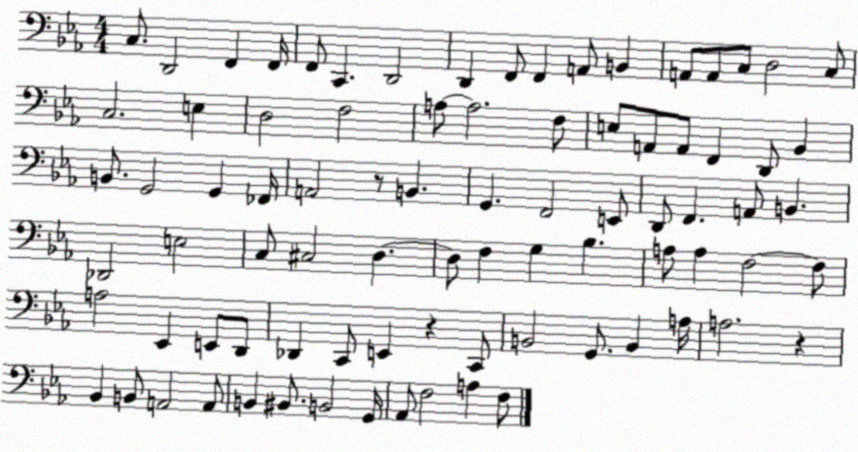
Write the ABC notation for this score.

X:1
T:
M:4/4
L:1/8
K:Eb clef=bass
C,3/2 D,,4 F,,2 F,,/2 | F,, C,,3 D,,4 | D,,2 F,, F,,2 =A,, =B,,2 | =A,, =A,, C, D,4 C, |
C,6 =E,2 | D,4 F,4 | =A,- =A,6 F, | =E, =A,, =A,, F,,2 D,, B,,2 |
=B,,3/2 G,,4 G,,2 _F,,/2 | =A,,4 z =B,,3 | G,,3 F,,4 =E,, | D,, F,,3 =A,, =B,,3 |
_D,,4 =E,4 | C, ^C,4 D,3- | D, F,2 G,2 B,3 | =A, =A,2 F,4- F, |
=A,4 E,,2 =E,, D,, | _D,,2 C,, =E,,2 z2 C,, | =B,,4 G,,3/2 =B,,2 =A,/2 | =A,6 z2 |
B,,2 =B,, =A,,4 =A,, | =B,,2 ^B,,3/2 =B,,4 G,,/2 | A,, F,4 =A,2 F, |]